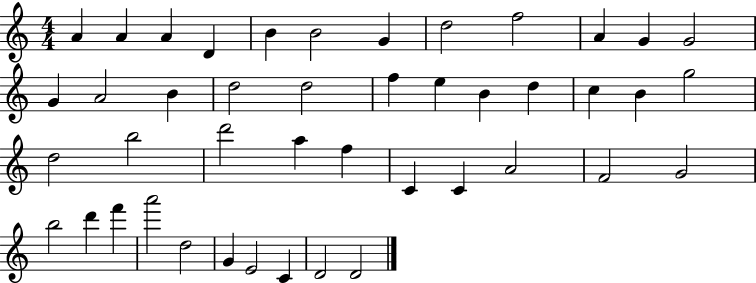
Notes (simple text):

A4/q A4/q A4/q D4/q B4/q B4/h G4/q D5/h F5/h A4/q G4/q G4/h G4/q A4/h B4/q D5/h D5/h F5/q E5/q B4/q D5/q C5/q B4/q G5/h D5/h B5/h D6/h A5/q F5/q C4/q C4/q A4/h F4/h G4/h B5/h D6/q F6/q A6/h D5/h G4/q E4/h C4/q D4/h D4/h